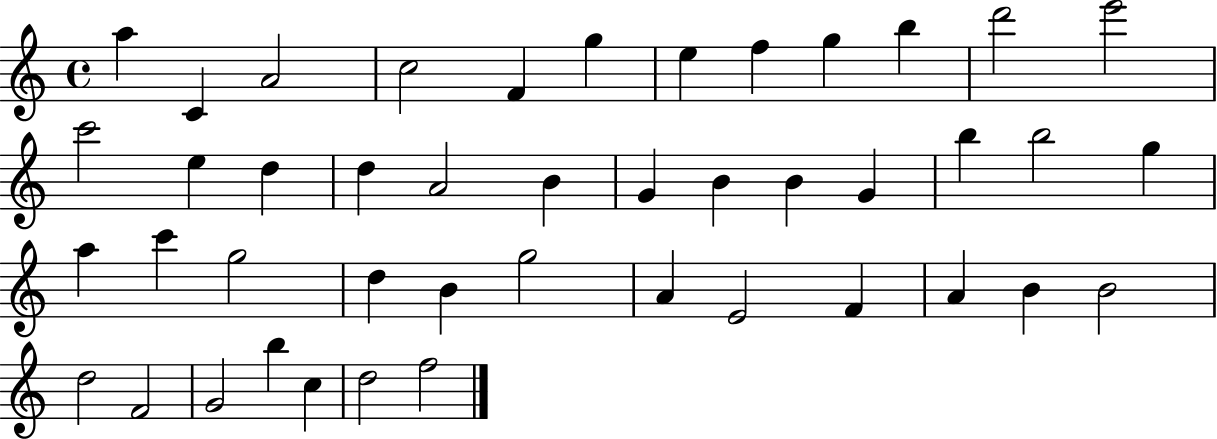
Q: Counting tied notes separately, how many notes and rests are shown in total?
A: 44